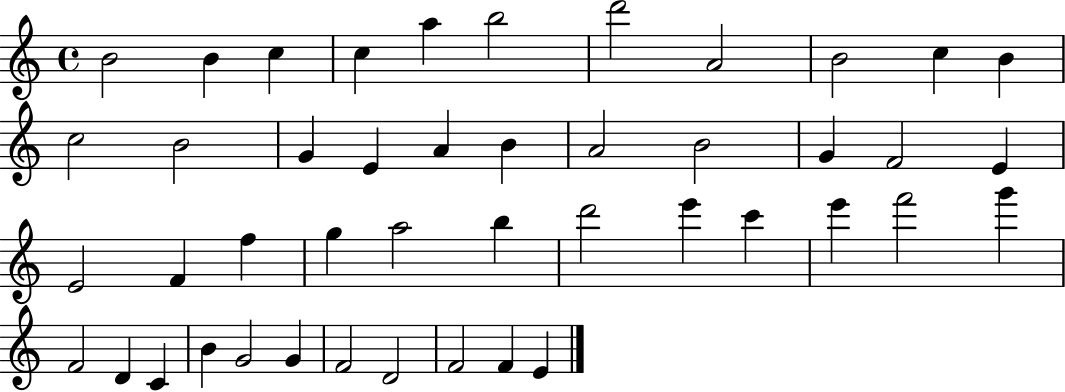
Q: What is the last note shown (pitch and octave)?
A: E4